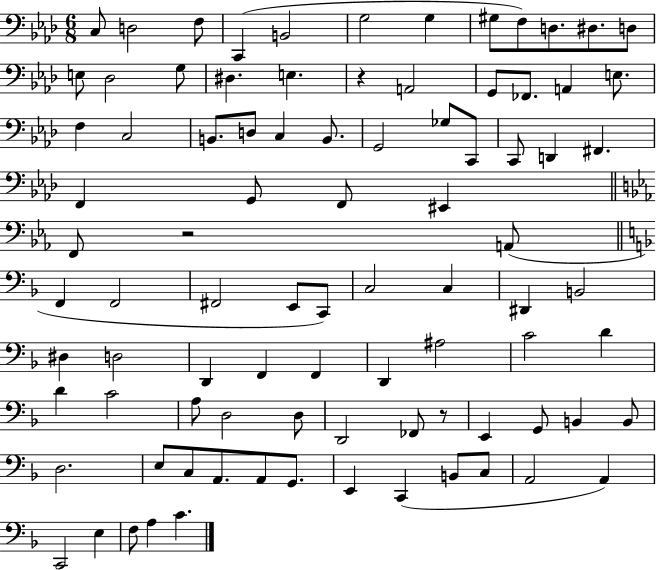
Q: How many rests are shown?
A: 3